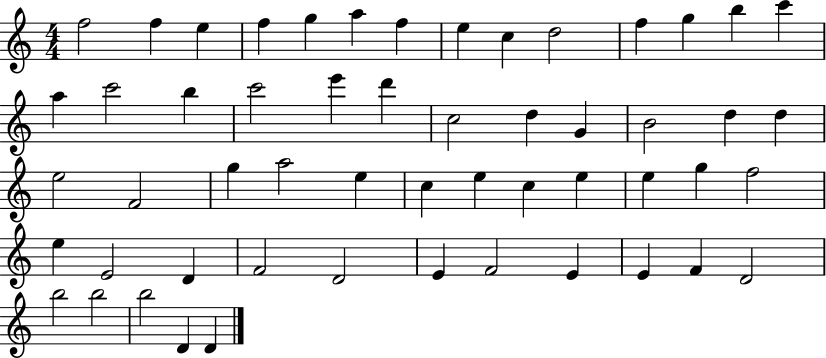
{
  \clef treble
  \numericTimeSignature
  \time 4/4
  \key c \major
  f''2 f''4 e''4 | f''4 g''4 a''4 f''4 | e''4 c''4 d''2 | f''4 g''4 b''4 c'''4 | \break a''4 c'''2 b''4 | c'''2 e'''4 d'''4 | c''2 d''4 g'4 | b'2 d''4 d''4 | \break e''2 f'2 | g''4 a''2 e''4 | c''4 e''4 c''4 e''4 | e''4 g''4 f''2 | \break e''4 e'2 d'4 | f'2 d'2 | e'4 f'2 e'4 | e'4 f'4 d'2 | \break b''2 b''2 | b''2 d'4 d'4 | \bar "|."
}